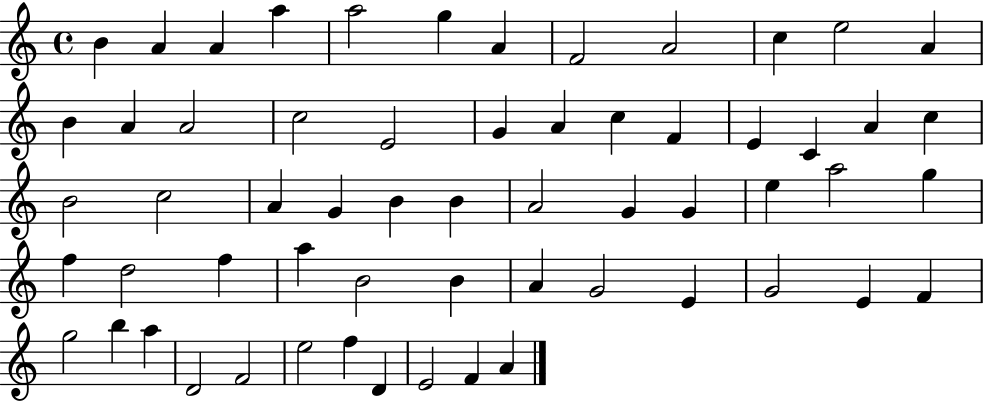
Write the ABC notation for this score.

X:1
T:
M:C
L:1/8
K:C
B2 A2 A2 a2 | a4 g2 A2 | F4 A4 | c2 e4 A2 |
B2 A2 A4 | c4 E4 | G2 A2 c2 F2 | E2 C2 A2 c2 |
B4 c4 | A2 G2 B2 B2 | A4 G2 G2 | e2 a4 g2 |
f2 d4 f2 | a2 B4 B2 | A2 G4 E2 | G4 E2 F2 |
g4 b2 a2 | D4 F4 | e4 f2 D2 | E4 F2 A2 |]